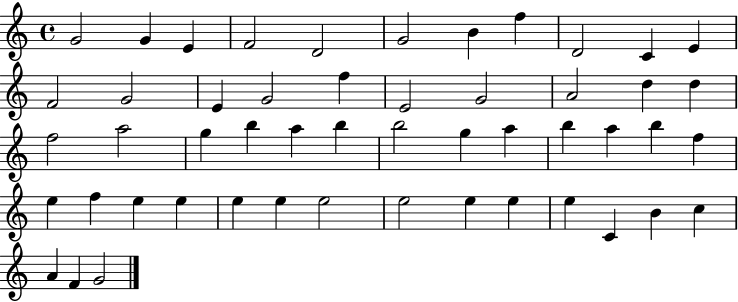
G4/h G4/q E4/q F4/h D4/h G4/h B4/q F5/q D4/h C4/q E4/q F4/h G4/h E4/q G4/h F5/q E4/h G4/h A4/h D5/q D5/q F5/h A5/h G5/q B5/q A5/q B5/q B5/h G5/q A5/q B5/q A5/q B5/q F5/q E5/q F5/q E5/q E5/q E5/q E5/q E5/h E5/h E5/q E5/q E5/q C4/q B4/q C5/q A4/q F4/q G4/h